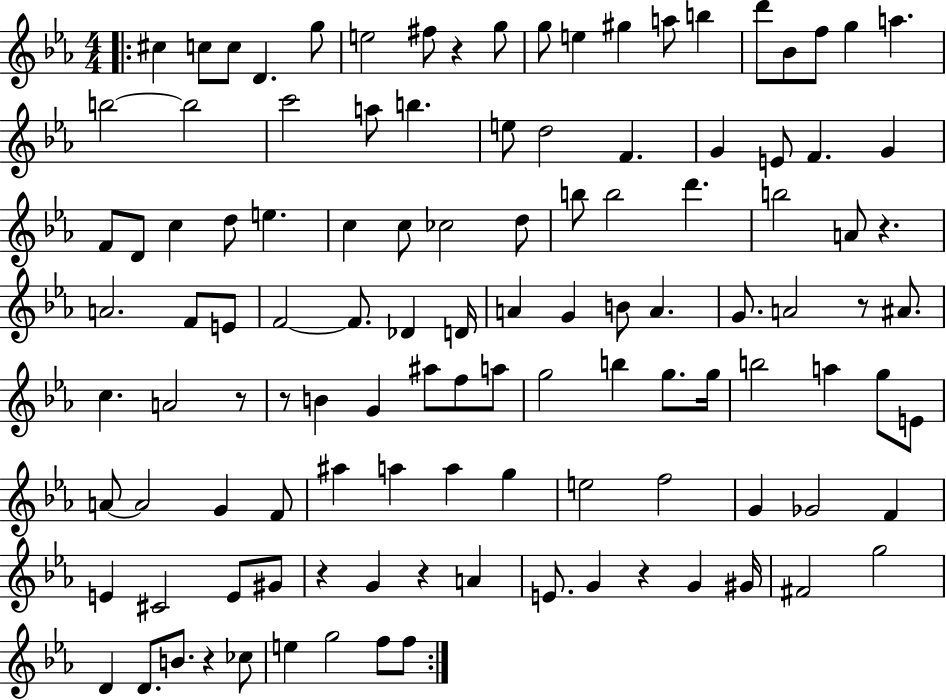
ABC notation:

X:1
T:
M:4/4
L:1/8
K:Eb
|: ^c2 =c =c D3 g | =e4 ^f z2 g | g =e2 ^g2 =a =b2 | d' B f g2 =a3 |
=b4- =b4 | c'4 =a =b3 | =e d4 F3 | G2 =E F3 G2 |
F D c2 d =e3 | c2 c _c4 d | =b =b4 d'3 | =b4 =A z3 |
=A6 F =E | F4- F3/2 _D2 =D/2 | =A2 G2 =B =A3 | G3/2 =A4 z ^A3/2 |
c3 =A4 z | z =B2 G2 ^a f =a | g4 =b2 g3/2 g/2 | =b4 =a2 g =E |
=A- =A4 G2 F | ^a2 =a2 =a2 g2 | =e4 f4 | G2 _G4 F2 |
=E2 ^C4 =E ^G | z2 G2 z2 =A2 | =E3/2 G2 z2 G2 ^G/2 | ^F4 g4 |
D2 D3/2 =B3/2 z2 _c | =e2 g4 f f :|